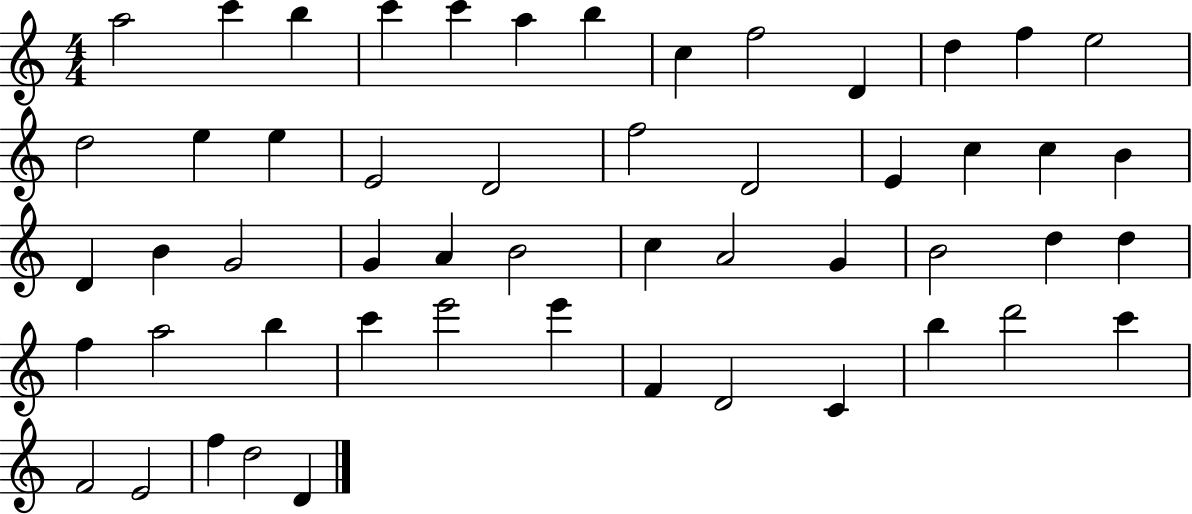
{
  \clef treble
  \numericTimeSignature
  \time 4/4
  \key c \major
  a''2 c'''4 b''4 | c'''4 c'''4 a''4 b''4 | c''4 f''2 d'4 | d''4 f''4 e''2 | \break d''2 e''4 e''4 | e'2 d'2 | f''2 d'2 | e'4 c''4 c''4 b'4 | \break d'4 b'4 g'2 | g'4 a'4 b'2 | c''4 a'2 g'4 | b'2 d''4 d''4 | \break f''4 a''2 b''4 | c'''4 e'''2 e'''4 | f'4 d'2 c'4 | b''4 d'''2 c'''4 | \break f'2 e'2 | f''4 d''2 d'4 | \bar "|."
}